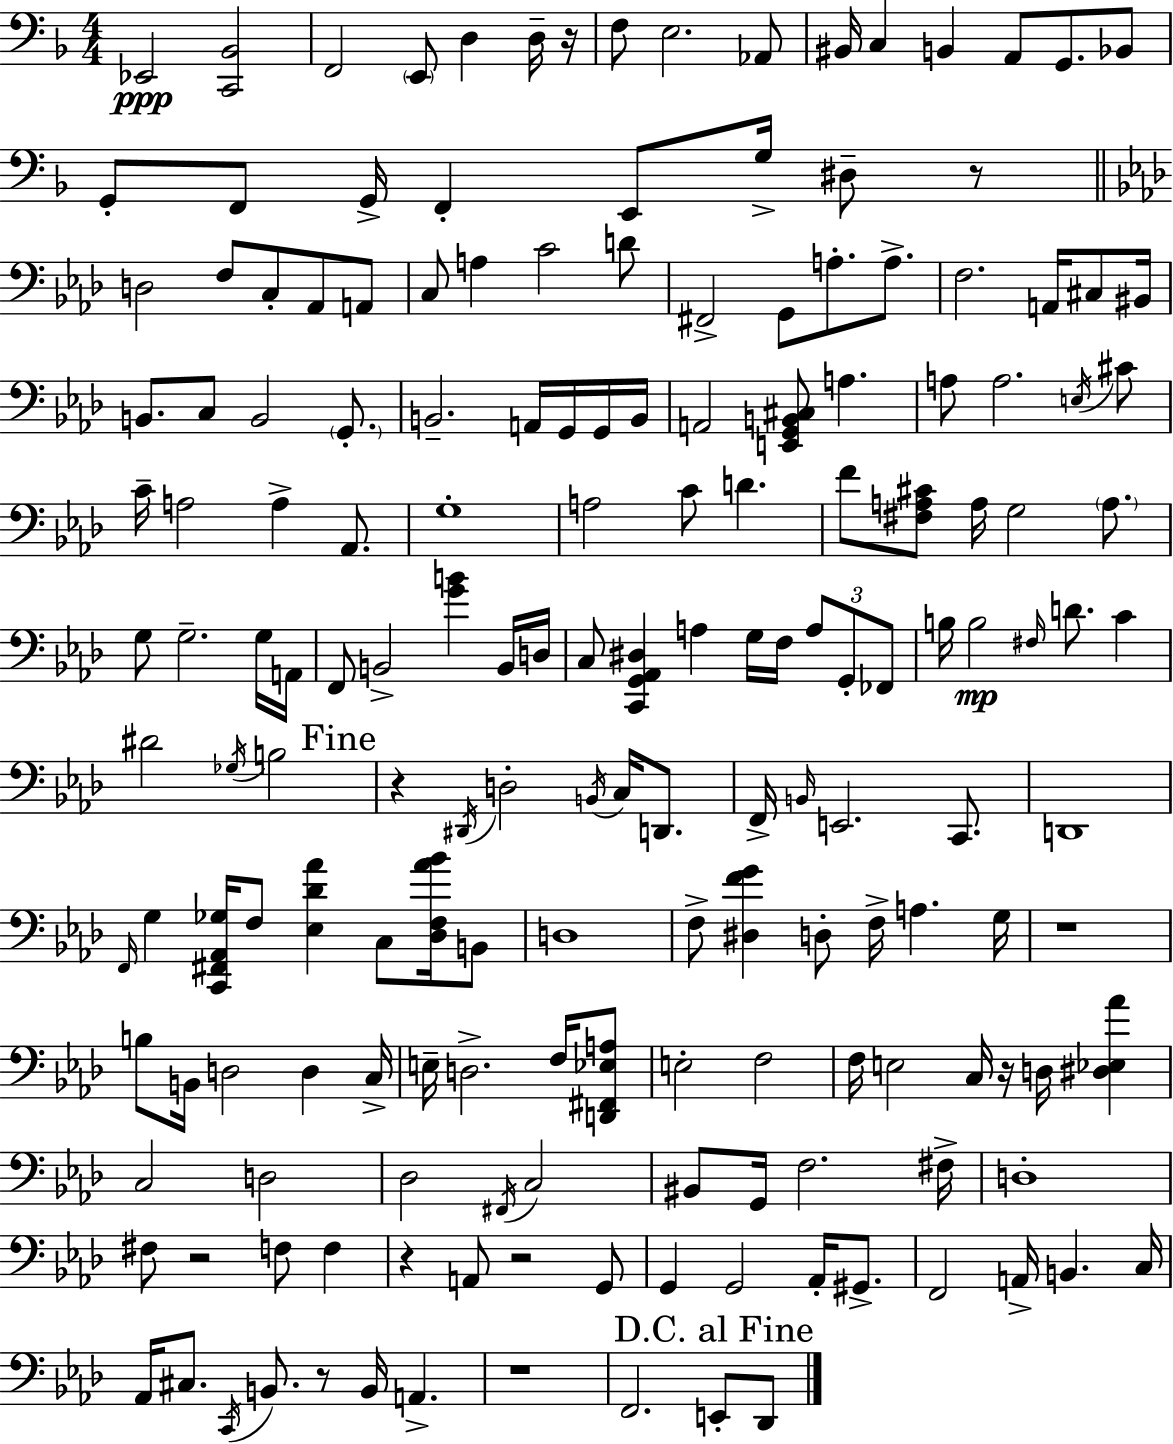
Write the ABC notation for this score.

X:1
T:
M:4/4
L:1/8
K:Dm clef=bass
!ppp!_E,,4 [C,,B,,]4 | F,,4 E,, D,2 !tenuto!D,/2 z/2 | F, E,6 _A,, | ^B,,/2 C,2 =B,,2 A,, G,,3/2 _B,, |
.G,, F,, !accent!G,,/2 .F,,2 E,, !accent!G,/2 !tenuto!^D, z ||
K:Fm clef=bass
=D,4 F, .C, A,, =A,, | C, =A,2 C4 =D | !accent!^F,,4 G,, .=A,3/2 !accent!=A,3/2 | F,6 =A,,/2 ^C, ^B,,/2 |
=B,,3/2 C, =B,,4 .G,,3/2 | !tenuto!=B,,6 =A,,/2 G,,/2 G,,/2 =B,,/2 | =A,,4 [=E,,G,,=B,,^C,] =A,3 | =A, =A,6 {/=E,/2} ^C |
!tenuto!C/2 =A,4 !accent!=A,2 _A,,3/2 | .G,8 | =A,4 C =D3 | F [^F,=A,^C] =A,/2 G,4 =A,3/2 |
G, !tenuto!G,6 G,/2 =A,,/2 | F,, !accent!=B,,4 [G=B]2 =B,,/2 =D,/2 | C, [C,,G,,A,,^D,]2 =A,2 G,/2 F,/2 (3=A, .G,, _F,, | =B,/2 !mp!=B,4 {^F,/2} =D3/2 C2 |
^D4 {/_G,/2} =B,4 "^Fine"| z2 {/^D,,/2} .=D,4 {/=B,,/2} C,/2 =D,,3/2 | !accent!F,,/2 {=B,,/2} =E,,6 C,,3/2 | =D,,8 |
{F,,/2} G,2 [C,,^F,,A,,_G,]/2 =F, [E,DA]2 C, [D,=F,AB]/2 =B,, | =D,8 | !accent!F, [^D,FG]2 .=D, !accent!F,/2 =A,3 G,/2 | z8 |
=B, =B,,/2 =D,4 =D,2 !accent!C,/2 | !tenuto!=E,/2 !accent!=D,6 F,/2 [=D,,^F,,_E,=A,] | .=E,4 F,4 | F,/2 =E,4 C,/2 z/2 =D,/2 [^D,_E,A]2 |
C,4 =D,4 | D,4 {/^F,,/2} C,4 | ^B,, G,,/2 F,6 !accent!^F,/2 | .=D,8 |
^F, z4 =F, =F,2 | z2 =A,, z4 G,, | G,,2 G,,4 .A,,/2 !accent!^G,,3/2 | F,,4 !accent!=A,,/2 =B,,3 C,/2 |
A,,/2 ^C,3/2 {/=C,,/2} =B,,3/2 z =B,,/2 !accent!=A,,3 | z8 | F,,6 .=E,, D,, "^D.C. al Fine"|]